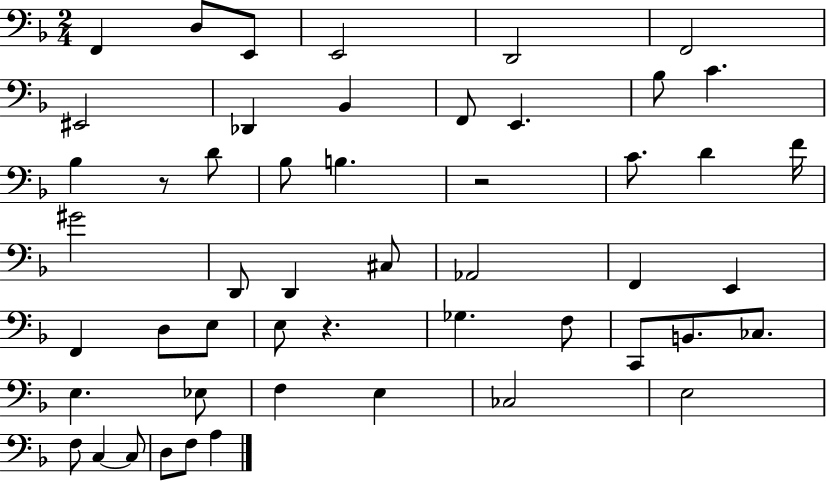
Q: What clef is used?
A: bass